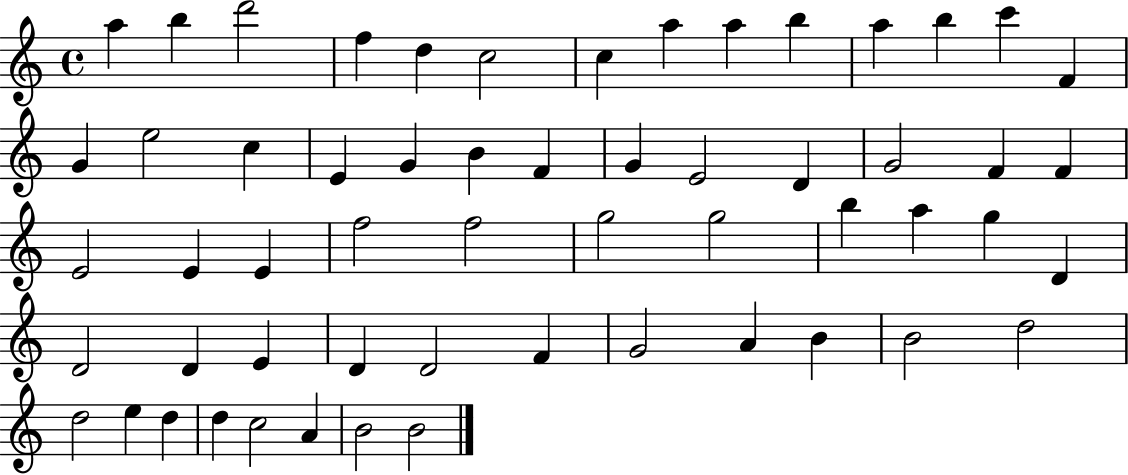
{
  \clef treble
  \time 4/4
  \defaultTimeSignature
  \key c \major
  a''4 b''4 d'''2 | f''4 d''4 c''2 | c''4 a''4 a''4 b''4 | a''4 b''4 c'''4 f'4 | \break g'4 e''2 c''4 | e'4 g'4 b'4 f'4 | g'4 e'2 d'4 | g'2 f'4 f'4 | \break e'2 e'4 e'4 | f''2 f''2 | g''2 g''2 | b''4 a''4 g''4 d'4 | \break d'2 d'4 e'4 | d'4 d'2 f'4 | g'2 a'4 b'4 | b'2 d''2 | \break d''2 e''4 d''4 | d''4 c''2 a'4 | b'2 b'2 | \bar "|."
}